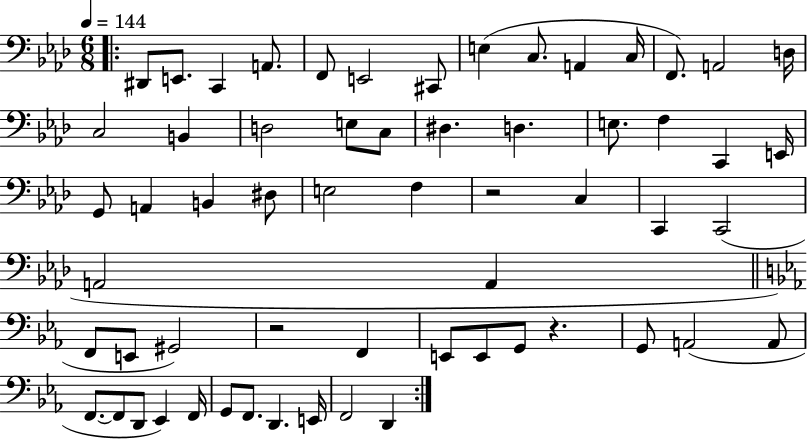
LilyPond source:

{
  \clef bass
  \numericTimeSignature
  \time 6/8
  \key aes \major
  \tempo 4 = 144
  \repeat volta 2 { \bar ".|:" dis,8 e,8. c,4 a,8. | f,8 e,2 cis,8 | e4( c8. a,4 c16 | f,8.) a,2 d16 | \break c2 b,4 | d2 e8 c8 | dis4. d4. | e8. f4 c,4 e,16 | \break g,8 a,4 b,4 dis8 | e2 f4 | r2 c4 | c,4 c,2( | \break a,2 a,4 | \bar "||" \break \key ees \major f,8 e,8 gis,2) | r2 f,4 | e,8 e,8 g,8 r4. | g,8 a,2( a,8 | \break f,8.~ f,8 d,8 ees,4) f,16 | g,8 f,8. d,4. e,16 | f,2 d,4 | }
}